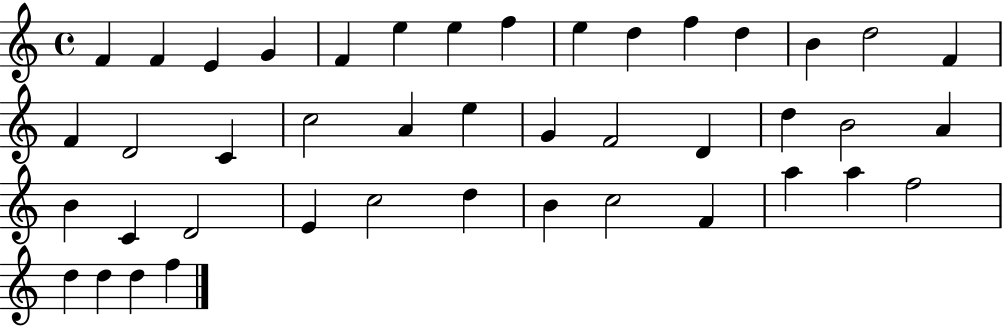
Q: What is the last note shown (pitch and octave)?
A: F5